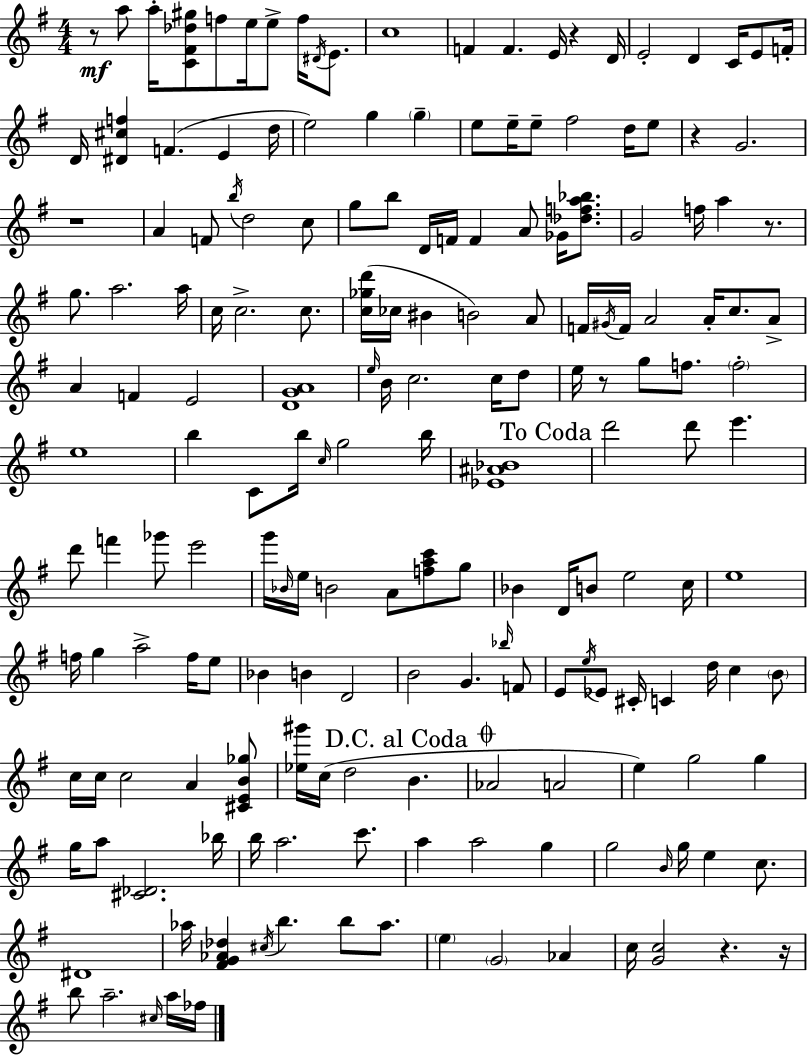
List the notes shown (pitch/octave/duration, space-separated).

R/e A5/e A5/s [C4,F#4,Db5,G#5]/e F5/e E5/s E5/e F5/s {D#4/s} E4/e. C5/w F4/q F4/q. E4/s R/q D4/s E4/h D4/q C4/s E4/e F4/s D4/s [D#4,C#5,F5]/q F4/q. E4/q D5/s E5/h G5/q G5/q E5/e E5/s E5/e F#5/h D5/s E5/e R/q G4/h. R/w A4/q F4/e {B5/s} D5/h C5/e G5/e B5/e D4/s F4/s F4/q A4/e Gb4/s [Db5,F5,A5,Bb5]/e. G4/h F5/s A5/q R/e. G5/e. A5/h. A5/s C5/s C5/h. C5/e. [C5,Gb5,D6]/s Cb5/s B#4/q B4/h A4/e F4/s {G#4/s} F4/s A4/h A4/s C5/e. A4/e A4/q F4/q E4/h [D4,G4,A4]/w {E5/s} B4/s C5/h. C5/s D5/e E5/s R/e G5/e F5/e. F5/h E5/w B5/q C4/e B5/s {C5/s} G5/h B5/s [Eb4,A#4,Bb4]/w D6/h D6/e E6/q. D6/e F6/q Gb6/e E6/h G6/s {Bb4/s} E5/s B4/h A4/e [F5,A5,C6]/e G5/e Bb4/q D4/s B4/e E5/h C5/s E5/w F5/s G5/q A5/h F5/s E5/e Bb4/q B4/q D4/h B4/h G4/q. {Bb5/s} F4/e E4/e {E5/s} Eb4/e C#4/s C4/q D5/s C5/q B4/e C5/s C5/s C5/h A4/q [C#4,E4,B4,Gb5]/e [Eb5,G#6]/s C5/s D5/h B4/q. Ab4/h A4/h E5/q G5/h G5/q G5/s A5/e [C#4,Db4]/h. Bb5/s B5/s A5/h. C6/e. A5/q A5/h G5/q G5/h {B4/s} G5/s E5/q C5/e. D#4/w Ab5/s [F#4,G4,Ab4,Db5]/q {C#5/s} B5/q. B5/e Ab5/e. E5/q G4/h Ab4/q C5/s [G4,C5]/h R/q. R/s B5/e A5/h. {C#5/s} A5/s Fb5/s